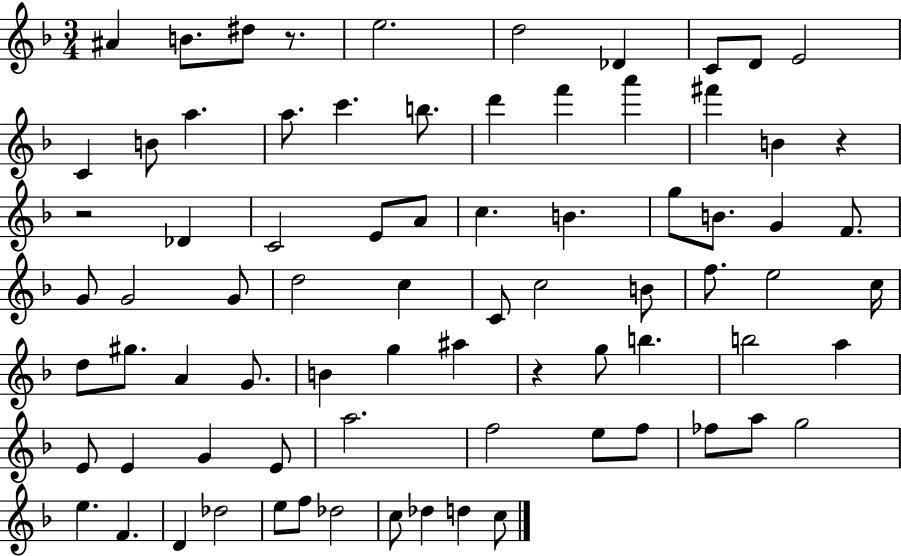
A#4/q B4/e. D#5/e R/e. E5/h. D5/h Db4/q C4/e D4/e E4/h C4/q B4/e A5/q. A5/e. C6/q. B5/e. D6/q F6/q A6/q F#6/q B4/q R/q R/h Db4/q C4/h E4/e A4/e C5/q. B4/q. G5/e B4/e. G4/q F4/e. G4/e G4/h G4/e D5/h C5/q C4/e C5/h B4/e F5/e. E5/h C5/s D5/e G#5/e. A4/q G4/e. B4/q G5/q A#5/q R/q G5/e B5/q. B5/h A5/q E4/e E4/q G4/q E4/e A5/h. F5/h E5/e F5/e Fb5/e A5/e G5/h E5/q. F4/q. D4/q Db5/h E5/e F5/e Db5/h C5/e Db5/q D5/q C5/e